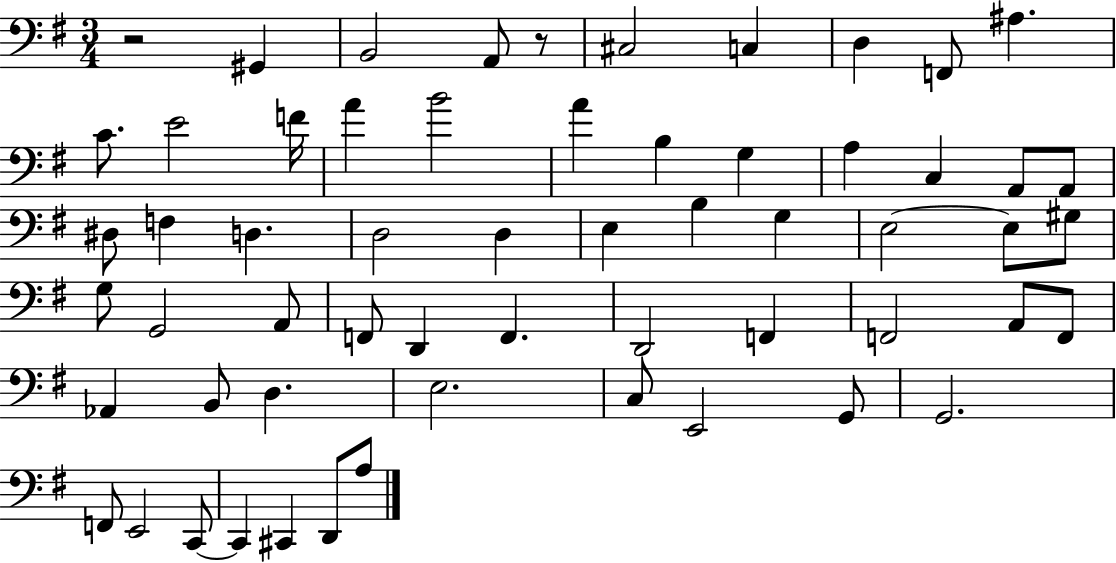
R/h G#2/q B2/h A2/e R/e C#3/h C3/q D3/q F2/e A#3/q. C4/e. E4/h F4/s A4/q B4/h A4/q B3/q G3/q A3/q C3/q A2/e A2/e D#3/e F3/q D3/q. D3/h D3/q E3/q B3/q G3/q E3/h E3/e G#3/e G3/e G2/h A2/e F2/e D2/q F2/q. D2/h F2/q F2/h A2/e F2/e Ab2/q B2/e D3/q. E3/h. C3/e E2/h G2/e G2/h. F2/e E2/h C2/e C2/q C#2/q D2/e A3/e